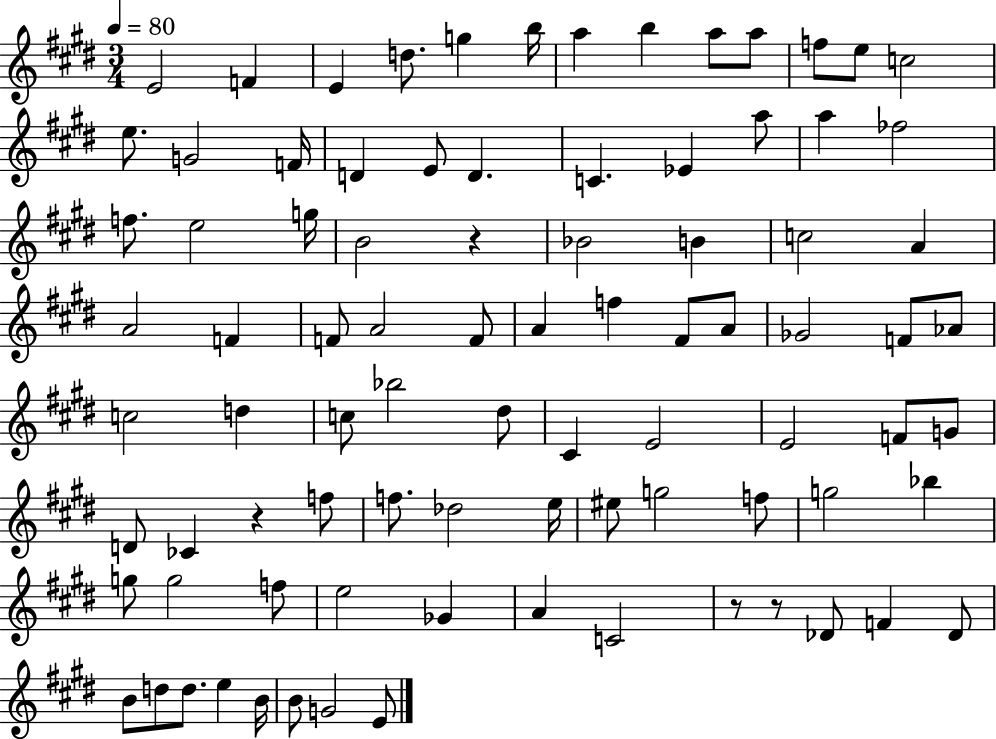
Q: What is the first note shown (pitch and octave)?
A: E4